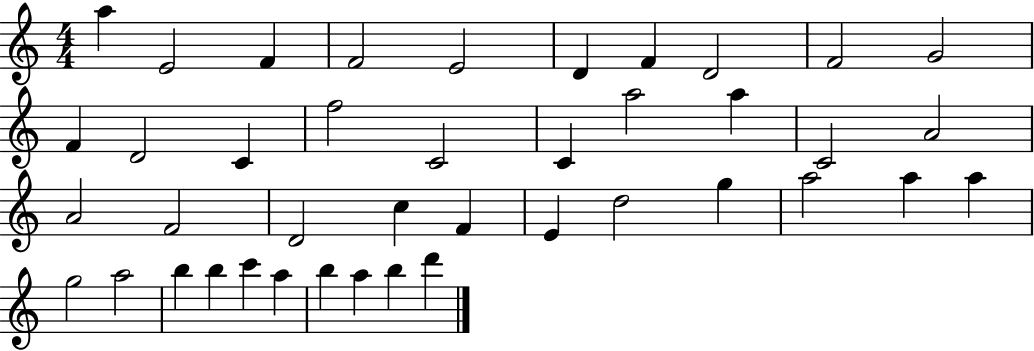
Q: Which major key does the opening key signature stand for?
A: C major